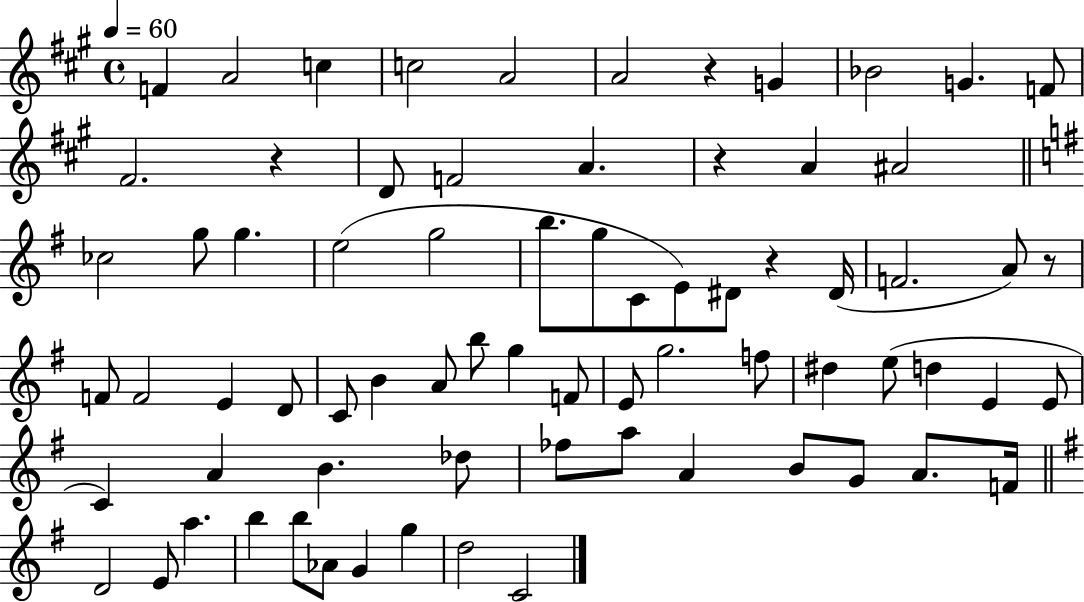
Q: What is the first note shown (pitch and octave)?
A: F4